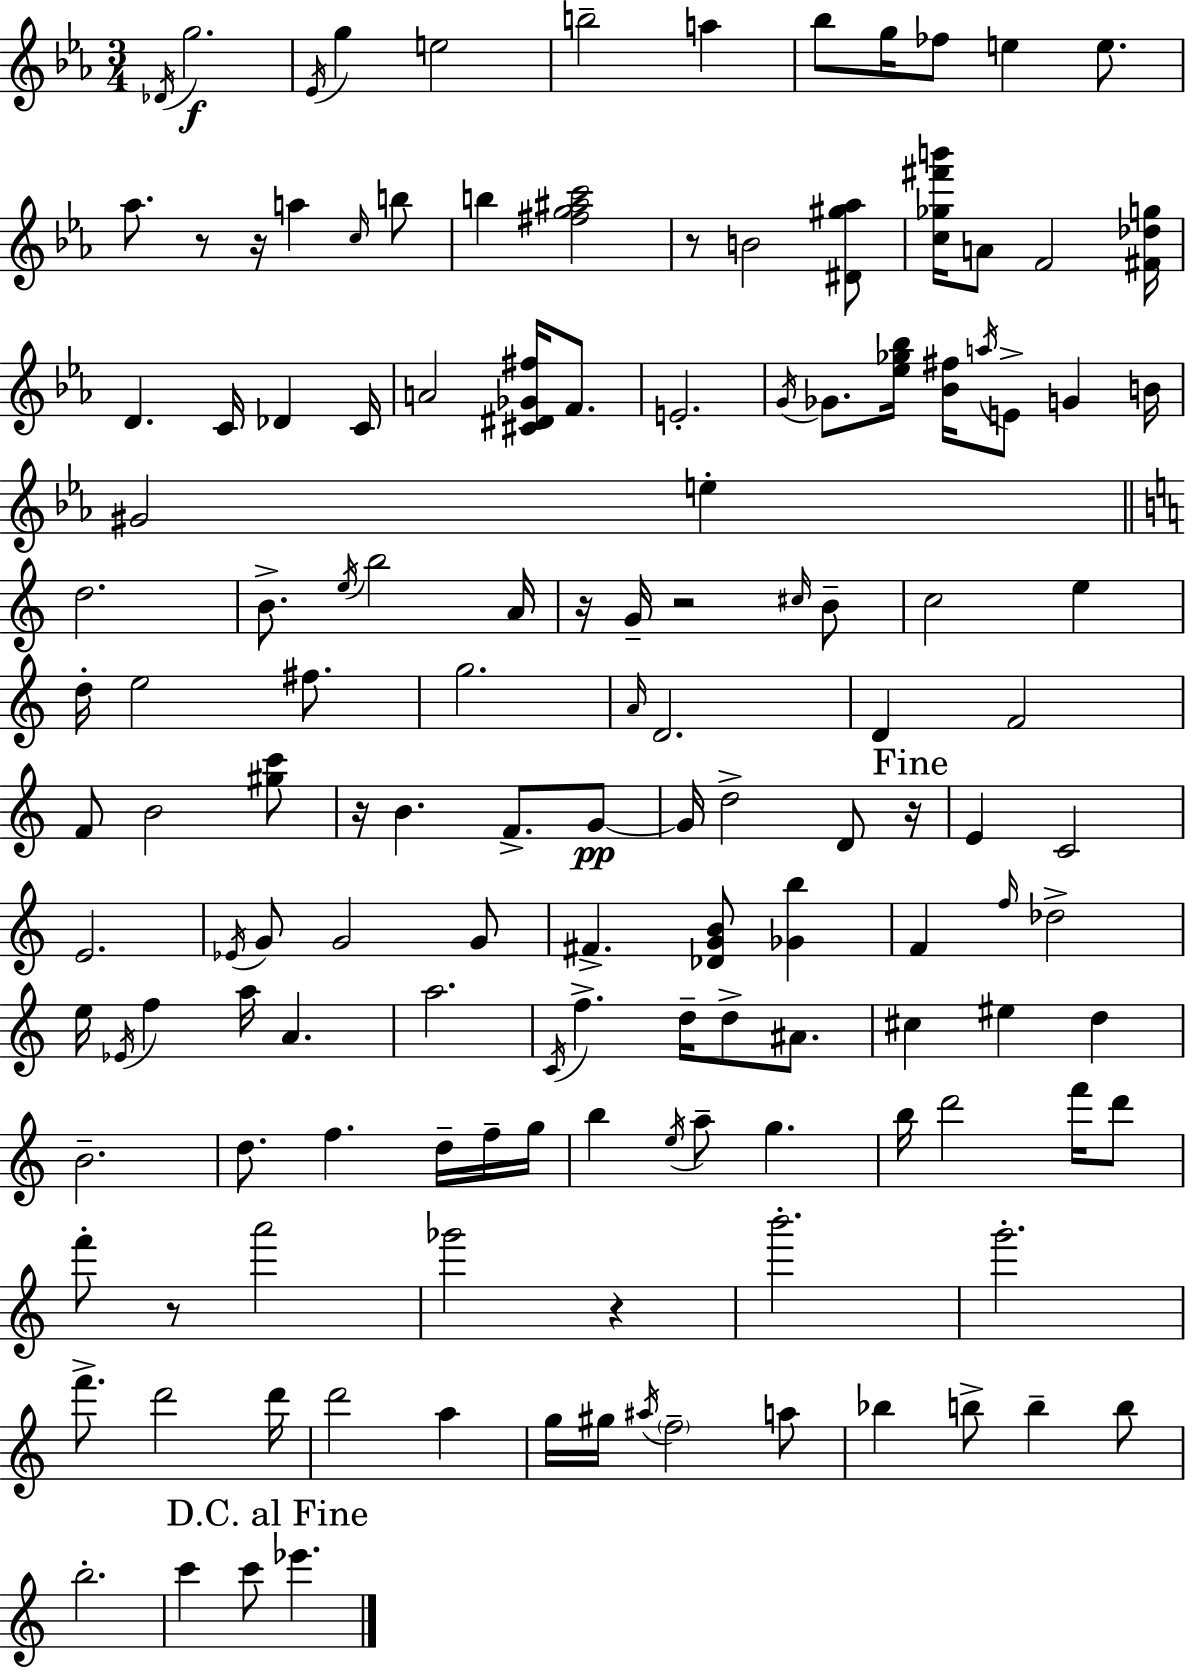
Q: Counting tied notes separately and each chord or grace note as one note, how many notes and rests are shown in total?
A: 142